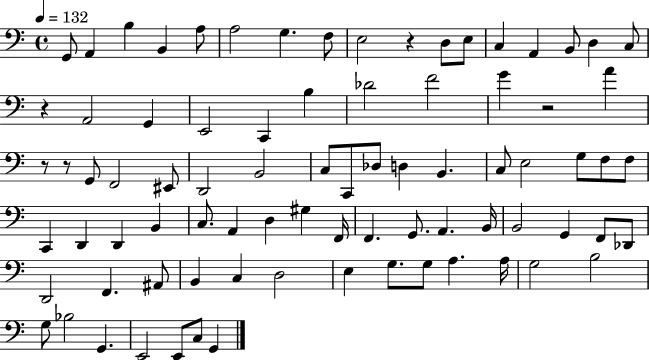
{
  \clef bass
  \time 4/4
  \defaultTimeSignature
  \key c \major
  \tempo 4 = 132
  g,8 a,4 b4 b,4 a8 | a2 g4. f8 | e2 r4 d8 e8 | c4 a,4 b,8 d4 c8 | \break r4 a,2 g,4 | e,2 c,4 b4 | des'2 f'2 | g'4 r2 a'4 | \break r8 r8 g,8 f,2 eis,8 | d,2 b,2 | c8 c,8 des8 d4 b,4. | c8 e2 g8 f8 f8 | \break c,4 d,4 d,4 b,4 | c8. a,4 d4 gis4 f,16 | f,4. g,8. a,4. b,16 | b,2 g,4 f,8 des,8 | \break d,2 f,4. ais,8 | b,4 c4 d2 | e4 g8. g8 a4. a16 | g2 b2 | \break g8 bes2 g,4. | e,2 e,8 c8 g,4 | \bar "|."
}